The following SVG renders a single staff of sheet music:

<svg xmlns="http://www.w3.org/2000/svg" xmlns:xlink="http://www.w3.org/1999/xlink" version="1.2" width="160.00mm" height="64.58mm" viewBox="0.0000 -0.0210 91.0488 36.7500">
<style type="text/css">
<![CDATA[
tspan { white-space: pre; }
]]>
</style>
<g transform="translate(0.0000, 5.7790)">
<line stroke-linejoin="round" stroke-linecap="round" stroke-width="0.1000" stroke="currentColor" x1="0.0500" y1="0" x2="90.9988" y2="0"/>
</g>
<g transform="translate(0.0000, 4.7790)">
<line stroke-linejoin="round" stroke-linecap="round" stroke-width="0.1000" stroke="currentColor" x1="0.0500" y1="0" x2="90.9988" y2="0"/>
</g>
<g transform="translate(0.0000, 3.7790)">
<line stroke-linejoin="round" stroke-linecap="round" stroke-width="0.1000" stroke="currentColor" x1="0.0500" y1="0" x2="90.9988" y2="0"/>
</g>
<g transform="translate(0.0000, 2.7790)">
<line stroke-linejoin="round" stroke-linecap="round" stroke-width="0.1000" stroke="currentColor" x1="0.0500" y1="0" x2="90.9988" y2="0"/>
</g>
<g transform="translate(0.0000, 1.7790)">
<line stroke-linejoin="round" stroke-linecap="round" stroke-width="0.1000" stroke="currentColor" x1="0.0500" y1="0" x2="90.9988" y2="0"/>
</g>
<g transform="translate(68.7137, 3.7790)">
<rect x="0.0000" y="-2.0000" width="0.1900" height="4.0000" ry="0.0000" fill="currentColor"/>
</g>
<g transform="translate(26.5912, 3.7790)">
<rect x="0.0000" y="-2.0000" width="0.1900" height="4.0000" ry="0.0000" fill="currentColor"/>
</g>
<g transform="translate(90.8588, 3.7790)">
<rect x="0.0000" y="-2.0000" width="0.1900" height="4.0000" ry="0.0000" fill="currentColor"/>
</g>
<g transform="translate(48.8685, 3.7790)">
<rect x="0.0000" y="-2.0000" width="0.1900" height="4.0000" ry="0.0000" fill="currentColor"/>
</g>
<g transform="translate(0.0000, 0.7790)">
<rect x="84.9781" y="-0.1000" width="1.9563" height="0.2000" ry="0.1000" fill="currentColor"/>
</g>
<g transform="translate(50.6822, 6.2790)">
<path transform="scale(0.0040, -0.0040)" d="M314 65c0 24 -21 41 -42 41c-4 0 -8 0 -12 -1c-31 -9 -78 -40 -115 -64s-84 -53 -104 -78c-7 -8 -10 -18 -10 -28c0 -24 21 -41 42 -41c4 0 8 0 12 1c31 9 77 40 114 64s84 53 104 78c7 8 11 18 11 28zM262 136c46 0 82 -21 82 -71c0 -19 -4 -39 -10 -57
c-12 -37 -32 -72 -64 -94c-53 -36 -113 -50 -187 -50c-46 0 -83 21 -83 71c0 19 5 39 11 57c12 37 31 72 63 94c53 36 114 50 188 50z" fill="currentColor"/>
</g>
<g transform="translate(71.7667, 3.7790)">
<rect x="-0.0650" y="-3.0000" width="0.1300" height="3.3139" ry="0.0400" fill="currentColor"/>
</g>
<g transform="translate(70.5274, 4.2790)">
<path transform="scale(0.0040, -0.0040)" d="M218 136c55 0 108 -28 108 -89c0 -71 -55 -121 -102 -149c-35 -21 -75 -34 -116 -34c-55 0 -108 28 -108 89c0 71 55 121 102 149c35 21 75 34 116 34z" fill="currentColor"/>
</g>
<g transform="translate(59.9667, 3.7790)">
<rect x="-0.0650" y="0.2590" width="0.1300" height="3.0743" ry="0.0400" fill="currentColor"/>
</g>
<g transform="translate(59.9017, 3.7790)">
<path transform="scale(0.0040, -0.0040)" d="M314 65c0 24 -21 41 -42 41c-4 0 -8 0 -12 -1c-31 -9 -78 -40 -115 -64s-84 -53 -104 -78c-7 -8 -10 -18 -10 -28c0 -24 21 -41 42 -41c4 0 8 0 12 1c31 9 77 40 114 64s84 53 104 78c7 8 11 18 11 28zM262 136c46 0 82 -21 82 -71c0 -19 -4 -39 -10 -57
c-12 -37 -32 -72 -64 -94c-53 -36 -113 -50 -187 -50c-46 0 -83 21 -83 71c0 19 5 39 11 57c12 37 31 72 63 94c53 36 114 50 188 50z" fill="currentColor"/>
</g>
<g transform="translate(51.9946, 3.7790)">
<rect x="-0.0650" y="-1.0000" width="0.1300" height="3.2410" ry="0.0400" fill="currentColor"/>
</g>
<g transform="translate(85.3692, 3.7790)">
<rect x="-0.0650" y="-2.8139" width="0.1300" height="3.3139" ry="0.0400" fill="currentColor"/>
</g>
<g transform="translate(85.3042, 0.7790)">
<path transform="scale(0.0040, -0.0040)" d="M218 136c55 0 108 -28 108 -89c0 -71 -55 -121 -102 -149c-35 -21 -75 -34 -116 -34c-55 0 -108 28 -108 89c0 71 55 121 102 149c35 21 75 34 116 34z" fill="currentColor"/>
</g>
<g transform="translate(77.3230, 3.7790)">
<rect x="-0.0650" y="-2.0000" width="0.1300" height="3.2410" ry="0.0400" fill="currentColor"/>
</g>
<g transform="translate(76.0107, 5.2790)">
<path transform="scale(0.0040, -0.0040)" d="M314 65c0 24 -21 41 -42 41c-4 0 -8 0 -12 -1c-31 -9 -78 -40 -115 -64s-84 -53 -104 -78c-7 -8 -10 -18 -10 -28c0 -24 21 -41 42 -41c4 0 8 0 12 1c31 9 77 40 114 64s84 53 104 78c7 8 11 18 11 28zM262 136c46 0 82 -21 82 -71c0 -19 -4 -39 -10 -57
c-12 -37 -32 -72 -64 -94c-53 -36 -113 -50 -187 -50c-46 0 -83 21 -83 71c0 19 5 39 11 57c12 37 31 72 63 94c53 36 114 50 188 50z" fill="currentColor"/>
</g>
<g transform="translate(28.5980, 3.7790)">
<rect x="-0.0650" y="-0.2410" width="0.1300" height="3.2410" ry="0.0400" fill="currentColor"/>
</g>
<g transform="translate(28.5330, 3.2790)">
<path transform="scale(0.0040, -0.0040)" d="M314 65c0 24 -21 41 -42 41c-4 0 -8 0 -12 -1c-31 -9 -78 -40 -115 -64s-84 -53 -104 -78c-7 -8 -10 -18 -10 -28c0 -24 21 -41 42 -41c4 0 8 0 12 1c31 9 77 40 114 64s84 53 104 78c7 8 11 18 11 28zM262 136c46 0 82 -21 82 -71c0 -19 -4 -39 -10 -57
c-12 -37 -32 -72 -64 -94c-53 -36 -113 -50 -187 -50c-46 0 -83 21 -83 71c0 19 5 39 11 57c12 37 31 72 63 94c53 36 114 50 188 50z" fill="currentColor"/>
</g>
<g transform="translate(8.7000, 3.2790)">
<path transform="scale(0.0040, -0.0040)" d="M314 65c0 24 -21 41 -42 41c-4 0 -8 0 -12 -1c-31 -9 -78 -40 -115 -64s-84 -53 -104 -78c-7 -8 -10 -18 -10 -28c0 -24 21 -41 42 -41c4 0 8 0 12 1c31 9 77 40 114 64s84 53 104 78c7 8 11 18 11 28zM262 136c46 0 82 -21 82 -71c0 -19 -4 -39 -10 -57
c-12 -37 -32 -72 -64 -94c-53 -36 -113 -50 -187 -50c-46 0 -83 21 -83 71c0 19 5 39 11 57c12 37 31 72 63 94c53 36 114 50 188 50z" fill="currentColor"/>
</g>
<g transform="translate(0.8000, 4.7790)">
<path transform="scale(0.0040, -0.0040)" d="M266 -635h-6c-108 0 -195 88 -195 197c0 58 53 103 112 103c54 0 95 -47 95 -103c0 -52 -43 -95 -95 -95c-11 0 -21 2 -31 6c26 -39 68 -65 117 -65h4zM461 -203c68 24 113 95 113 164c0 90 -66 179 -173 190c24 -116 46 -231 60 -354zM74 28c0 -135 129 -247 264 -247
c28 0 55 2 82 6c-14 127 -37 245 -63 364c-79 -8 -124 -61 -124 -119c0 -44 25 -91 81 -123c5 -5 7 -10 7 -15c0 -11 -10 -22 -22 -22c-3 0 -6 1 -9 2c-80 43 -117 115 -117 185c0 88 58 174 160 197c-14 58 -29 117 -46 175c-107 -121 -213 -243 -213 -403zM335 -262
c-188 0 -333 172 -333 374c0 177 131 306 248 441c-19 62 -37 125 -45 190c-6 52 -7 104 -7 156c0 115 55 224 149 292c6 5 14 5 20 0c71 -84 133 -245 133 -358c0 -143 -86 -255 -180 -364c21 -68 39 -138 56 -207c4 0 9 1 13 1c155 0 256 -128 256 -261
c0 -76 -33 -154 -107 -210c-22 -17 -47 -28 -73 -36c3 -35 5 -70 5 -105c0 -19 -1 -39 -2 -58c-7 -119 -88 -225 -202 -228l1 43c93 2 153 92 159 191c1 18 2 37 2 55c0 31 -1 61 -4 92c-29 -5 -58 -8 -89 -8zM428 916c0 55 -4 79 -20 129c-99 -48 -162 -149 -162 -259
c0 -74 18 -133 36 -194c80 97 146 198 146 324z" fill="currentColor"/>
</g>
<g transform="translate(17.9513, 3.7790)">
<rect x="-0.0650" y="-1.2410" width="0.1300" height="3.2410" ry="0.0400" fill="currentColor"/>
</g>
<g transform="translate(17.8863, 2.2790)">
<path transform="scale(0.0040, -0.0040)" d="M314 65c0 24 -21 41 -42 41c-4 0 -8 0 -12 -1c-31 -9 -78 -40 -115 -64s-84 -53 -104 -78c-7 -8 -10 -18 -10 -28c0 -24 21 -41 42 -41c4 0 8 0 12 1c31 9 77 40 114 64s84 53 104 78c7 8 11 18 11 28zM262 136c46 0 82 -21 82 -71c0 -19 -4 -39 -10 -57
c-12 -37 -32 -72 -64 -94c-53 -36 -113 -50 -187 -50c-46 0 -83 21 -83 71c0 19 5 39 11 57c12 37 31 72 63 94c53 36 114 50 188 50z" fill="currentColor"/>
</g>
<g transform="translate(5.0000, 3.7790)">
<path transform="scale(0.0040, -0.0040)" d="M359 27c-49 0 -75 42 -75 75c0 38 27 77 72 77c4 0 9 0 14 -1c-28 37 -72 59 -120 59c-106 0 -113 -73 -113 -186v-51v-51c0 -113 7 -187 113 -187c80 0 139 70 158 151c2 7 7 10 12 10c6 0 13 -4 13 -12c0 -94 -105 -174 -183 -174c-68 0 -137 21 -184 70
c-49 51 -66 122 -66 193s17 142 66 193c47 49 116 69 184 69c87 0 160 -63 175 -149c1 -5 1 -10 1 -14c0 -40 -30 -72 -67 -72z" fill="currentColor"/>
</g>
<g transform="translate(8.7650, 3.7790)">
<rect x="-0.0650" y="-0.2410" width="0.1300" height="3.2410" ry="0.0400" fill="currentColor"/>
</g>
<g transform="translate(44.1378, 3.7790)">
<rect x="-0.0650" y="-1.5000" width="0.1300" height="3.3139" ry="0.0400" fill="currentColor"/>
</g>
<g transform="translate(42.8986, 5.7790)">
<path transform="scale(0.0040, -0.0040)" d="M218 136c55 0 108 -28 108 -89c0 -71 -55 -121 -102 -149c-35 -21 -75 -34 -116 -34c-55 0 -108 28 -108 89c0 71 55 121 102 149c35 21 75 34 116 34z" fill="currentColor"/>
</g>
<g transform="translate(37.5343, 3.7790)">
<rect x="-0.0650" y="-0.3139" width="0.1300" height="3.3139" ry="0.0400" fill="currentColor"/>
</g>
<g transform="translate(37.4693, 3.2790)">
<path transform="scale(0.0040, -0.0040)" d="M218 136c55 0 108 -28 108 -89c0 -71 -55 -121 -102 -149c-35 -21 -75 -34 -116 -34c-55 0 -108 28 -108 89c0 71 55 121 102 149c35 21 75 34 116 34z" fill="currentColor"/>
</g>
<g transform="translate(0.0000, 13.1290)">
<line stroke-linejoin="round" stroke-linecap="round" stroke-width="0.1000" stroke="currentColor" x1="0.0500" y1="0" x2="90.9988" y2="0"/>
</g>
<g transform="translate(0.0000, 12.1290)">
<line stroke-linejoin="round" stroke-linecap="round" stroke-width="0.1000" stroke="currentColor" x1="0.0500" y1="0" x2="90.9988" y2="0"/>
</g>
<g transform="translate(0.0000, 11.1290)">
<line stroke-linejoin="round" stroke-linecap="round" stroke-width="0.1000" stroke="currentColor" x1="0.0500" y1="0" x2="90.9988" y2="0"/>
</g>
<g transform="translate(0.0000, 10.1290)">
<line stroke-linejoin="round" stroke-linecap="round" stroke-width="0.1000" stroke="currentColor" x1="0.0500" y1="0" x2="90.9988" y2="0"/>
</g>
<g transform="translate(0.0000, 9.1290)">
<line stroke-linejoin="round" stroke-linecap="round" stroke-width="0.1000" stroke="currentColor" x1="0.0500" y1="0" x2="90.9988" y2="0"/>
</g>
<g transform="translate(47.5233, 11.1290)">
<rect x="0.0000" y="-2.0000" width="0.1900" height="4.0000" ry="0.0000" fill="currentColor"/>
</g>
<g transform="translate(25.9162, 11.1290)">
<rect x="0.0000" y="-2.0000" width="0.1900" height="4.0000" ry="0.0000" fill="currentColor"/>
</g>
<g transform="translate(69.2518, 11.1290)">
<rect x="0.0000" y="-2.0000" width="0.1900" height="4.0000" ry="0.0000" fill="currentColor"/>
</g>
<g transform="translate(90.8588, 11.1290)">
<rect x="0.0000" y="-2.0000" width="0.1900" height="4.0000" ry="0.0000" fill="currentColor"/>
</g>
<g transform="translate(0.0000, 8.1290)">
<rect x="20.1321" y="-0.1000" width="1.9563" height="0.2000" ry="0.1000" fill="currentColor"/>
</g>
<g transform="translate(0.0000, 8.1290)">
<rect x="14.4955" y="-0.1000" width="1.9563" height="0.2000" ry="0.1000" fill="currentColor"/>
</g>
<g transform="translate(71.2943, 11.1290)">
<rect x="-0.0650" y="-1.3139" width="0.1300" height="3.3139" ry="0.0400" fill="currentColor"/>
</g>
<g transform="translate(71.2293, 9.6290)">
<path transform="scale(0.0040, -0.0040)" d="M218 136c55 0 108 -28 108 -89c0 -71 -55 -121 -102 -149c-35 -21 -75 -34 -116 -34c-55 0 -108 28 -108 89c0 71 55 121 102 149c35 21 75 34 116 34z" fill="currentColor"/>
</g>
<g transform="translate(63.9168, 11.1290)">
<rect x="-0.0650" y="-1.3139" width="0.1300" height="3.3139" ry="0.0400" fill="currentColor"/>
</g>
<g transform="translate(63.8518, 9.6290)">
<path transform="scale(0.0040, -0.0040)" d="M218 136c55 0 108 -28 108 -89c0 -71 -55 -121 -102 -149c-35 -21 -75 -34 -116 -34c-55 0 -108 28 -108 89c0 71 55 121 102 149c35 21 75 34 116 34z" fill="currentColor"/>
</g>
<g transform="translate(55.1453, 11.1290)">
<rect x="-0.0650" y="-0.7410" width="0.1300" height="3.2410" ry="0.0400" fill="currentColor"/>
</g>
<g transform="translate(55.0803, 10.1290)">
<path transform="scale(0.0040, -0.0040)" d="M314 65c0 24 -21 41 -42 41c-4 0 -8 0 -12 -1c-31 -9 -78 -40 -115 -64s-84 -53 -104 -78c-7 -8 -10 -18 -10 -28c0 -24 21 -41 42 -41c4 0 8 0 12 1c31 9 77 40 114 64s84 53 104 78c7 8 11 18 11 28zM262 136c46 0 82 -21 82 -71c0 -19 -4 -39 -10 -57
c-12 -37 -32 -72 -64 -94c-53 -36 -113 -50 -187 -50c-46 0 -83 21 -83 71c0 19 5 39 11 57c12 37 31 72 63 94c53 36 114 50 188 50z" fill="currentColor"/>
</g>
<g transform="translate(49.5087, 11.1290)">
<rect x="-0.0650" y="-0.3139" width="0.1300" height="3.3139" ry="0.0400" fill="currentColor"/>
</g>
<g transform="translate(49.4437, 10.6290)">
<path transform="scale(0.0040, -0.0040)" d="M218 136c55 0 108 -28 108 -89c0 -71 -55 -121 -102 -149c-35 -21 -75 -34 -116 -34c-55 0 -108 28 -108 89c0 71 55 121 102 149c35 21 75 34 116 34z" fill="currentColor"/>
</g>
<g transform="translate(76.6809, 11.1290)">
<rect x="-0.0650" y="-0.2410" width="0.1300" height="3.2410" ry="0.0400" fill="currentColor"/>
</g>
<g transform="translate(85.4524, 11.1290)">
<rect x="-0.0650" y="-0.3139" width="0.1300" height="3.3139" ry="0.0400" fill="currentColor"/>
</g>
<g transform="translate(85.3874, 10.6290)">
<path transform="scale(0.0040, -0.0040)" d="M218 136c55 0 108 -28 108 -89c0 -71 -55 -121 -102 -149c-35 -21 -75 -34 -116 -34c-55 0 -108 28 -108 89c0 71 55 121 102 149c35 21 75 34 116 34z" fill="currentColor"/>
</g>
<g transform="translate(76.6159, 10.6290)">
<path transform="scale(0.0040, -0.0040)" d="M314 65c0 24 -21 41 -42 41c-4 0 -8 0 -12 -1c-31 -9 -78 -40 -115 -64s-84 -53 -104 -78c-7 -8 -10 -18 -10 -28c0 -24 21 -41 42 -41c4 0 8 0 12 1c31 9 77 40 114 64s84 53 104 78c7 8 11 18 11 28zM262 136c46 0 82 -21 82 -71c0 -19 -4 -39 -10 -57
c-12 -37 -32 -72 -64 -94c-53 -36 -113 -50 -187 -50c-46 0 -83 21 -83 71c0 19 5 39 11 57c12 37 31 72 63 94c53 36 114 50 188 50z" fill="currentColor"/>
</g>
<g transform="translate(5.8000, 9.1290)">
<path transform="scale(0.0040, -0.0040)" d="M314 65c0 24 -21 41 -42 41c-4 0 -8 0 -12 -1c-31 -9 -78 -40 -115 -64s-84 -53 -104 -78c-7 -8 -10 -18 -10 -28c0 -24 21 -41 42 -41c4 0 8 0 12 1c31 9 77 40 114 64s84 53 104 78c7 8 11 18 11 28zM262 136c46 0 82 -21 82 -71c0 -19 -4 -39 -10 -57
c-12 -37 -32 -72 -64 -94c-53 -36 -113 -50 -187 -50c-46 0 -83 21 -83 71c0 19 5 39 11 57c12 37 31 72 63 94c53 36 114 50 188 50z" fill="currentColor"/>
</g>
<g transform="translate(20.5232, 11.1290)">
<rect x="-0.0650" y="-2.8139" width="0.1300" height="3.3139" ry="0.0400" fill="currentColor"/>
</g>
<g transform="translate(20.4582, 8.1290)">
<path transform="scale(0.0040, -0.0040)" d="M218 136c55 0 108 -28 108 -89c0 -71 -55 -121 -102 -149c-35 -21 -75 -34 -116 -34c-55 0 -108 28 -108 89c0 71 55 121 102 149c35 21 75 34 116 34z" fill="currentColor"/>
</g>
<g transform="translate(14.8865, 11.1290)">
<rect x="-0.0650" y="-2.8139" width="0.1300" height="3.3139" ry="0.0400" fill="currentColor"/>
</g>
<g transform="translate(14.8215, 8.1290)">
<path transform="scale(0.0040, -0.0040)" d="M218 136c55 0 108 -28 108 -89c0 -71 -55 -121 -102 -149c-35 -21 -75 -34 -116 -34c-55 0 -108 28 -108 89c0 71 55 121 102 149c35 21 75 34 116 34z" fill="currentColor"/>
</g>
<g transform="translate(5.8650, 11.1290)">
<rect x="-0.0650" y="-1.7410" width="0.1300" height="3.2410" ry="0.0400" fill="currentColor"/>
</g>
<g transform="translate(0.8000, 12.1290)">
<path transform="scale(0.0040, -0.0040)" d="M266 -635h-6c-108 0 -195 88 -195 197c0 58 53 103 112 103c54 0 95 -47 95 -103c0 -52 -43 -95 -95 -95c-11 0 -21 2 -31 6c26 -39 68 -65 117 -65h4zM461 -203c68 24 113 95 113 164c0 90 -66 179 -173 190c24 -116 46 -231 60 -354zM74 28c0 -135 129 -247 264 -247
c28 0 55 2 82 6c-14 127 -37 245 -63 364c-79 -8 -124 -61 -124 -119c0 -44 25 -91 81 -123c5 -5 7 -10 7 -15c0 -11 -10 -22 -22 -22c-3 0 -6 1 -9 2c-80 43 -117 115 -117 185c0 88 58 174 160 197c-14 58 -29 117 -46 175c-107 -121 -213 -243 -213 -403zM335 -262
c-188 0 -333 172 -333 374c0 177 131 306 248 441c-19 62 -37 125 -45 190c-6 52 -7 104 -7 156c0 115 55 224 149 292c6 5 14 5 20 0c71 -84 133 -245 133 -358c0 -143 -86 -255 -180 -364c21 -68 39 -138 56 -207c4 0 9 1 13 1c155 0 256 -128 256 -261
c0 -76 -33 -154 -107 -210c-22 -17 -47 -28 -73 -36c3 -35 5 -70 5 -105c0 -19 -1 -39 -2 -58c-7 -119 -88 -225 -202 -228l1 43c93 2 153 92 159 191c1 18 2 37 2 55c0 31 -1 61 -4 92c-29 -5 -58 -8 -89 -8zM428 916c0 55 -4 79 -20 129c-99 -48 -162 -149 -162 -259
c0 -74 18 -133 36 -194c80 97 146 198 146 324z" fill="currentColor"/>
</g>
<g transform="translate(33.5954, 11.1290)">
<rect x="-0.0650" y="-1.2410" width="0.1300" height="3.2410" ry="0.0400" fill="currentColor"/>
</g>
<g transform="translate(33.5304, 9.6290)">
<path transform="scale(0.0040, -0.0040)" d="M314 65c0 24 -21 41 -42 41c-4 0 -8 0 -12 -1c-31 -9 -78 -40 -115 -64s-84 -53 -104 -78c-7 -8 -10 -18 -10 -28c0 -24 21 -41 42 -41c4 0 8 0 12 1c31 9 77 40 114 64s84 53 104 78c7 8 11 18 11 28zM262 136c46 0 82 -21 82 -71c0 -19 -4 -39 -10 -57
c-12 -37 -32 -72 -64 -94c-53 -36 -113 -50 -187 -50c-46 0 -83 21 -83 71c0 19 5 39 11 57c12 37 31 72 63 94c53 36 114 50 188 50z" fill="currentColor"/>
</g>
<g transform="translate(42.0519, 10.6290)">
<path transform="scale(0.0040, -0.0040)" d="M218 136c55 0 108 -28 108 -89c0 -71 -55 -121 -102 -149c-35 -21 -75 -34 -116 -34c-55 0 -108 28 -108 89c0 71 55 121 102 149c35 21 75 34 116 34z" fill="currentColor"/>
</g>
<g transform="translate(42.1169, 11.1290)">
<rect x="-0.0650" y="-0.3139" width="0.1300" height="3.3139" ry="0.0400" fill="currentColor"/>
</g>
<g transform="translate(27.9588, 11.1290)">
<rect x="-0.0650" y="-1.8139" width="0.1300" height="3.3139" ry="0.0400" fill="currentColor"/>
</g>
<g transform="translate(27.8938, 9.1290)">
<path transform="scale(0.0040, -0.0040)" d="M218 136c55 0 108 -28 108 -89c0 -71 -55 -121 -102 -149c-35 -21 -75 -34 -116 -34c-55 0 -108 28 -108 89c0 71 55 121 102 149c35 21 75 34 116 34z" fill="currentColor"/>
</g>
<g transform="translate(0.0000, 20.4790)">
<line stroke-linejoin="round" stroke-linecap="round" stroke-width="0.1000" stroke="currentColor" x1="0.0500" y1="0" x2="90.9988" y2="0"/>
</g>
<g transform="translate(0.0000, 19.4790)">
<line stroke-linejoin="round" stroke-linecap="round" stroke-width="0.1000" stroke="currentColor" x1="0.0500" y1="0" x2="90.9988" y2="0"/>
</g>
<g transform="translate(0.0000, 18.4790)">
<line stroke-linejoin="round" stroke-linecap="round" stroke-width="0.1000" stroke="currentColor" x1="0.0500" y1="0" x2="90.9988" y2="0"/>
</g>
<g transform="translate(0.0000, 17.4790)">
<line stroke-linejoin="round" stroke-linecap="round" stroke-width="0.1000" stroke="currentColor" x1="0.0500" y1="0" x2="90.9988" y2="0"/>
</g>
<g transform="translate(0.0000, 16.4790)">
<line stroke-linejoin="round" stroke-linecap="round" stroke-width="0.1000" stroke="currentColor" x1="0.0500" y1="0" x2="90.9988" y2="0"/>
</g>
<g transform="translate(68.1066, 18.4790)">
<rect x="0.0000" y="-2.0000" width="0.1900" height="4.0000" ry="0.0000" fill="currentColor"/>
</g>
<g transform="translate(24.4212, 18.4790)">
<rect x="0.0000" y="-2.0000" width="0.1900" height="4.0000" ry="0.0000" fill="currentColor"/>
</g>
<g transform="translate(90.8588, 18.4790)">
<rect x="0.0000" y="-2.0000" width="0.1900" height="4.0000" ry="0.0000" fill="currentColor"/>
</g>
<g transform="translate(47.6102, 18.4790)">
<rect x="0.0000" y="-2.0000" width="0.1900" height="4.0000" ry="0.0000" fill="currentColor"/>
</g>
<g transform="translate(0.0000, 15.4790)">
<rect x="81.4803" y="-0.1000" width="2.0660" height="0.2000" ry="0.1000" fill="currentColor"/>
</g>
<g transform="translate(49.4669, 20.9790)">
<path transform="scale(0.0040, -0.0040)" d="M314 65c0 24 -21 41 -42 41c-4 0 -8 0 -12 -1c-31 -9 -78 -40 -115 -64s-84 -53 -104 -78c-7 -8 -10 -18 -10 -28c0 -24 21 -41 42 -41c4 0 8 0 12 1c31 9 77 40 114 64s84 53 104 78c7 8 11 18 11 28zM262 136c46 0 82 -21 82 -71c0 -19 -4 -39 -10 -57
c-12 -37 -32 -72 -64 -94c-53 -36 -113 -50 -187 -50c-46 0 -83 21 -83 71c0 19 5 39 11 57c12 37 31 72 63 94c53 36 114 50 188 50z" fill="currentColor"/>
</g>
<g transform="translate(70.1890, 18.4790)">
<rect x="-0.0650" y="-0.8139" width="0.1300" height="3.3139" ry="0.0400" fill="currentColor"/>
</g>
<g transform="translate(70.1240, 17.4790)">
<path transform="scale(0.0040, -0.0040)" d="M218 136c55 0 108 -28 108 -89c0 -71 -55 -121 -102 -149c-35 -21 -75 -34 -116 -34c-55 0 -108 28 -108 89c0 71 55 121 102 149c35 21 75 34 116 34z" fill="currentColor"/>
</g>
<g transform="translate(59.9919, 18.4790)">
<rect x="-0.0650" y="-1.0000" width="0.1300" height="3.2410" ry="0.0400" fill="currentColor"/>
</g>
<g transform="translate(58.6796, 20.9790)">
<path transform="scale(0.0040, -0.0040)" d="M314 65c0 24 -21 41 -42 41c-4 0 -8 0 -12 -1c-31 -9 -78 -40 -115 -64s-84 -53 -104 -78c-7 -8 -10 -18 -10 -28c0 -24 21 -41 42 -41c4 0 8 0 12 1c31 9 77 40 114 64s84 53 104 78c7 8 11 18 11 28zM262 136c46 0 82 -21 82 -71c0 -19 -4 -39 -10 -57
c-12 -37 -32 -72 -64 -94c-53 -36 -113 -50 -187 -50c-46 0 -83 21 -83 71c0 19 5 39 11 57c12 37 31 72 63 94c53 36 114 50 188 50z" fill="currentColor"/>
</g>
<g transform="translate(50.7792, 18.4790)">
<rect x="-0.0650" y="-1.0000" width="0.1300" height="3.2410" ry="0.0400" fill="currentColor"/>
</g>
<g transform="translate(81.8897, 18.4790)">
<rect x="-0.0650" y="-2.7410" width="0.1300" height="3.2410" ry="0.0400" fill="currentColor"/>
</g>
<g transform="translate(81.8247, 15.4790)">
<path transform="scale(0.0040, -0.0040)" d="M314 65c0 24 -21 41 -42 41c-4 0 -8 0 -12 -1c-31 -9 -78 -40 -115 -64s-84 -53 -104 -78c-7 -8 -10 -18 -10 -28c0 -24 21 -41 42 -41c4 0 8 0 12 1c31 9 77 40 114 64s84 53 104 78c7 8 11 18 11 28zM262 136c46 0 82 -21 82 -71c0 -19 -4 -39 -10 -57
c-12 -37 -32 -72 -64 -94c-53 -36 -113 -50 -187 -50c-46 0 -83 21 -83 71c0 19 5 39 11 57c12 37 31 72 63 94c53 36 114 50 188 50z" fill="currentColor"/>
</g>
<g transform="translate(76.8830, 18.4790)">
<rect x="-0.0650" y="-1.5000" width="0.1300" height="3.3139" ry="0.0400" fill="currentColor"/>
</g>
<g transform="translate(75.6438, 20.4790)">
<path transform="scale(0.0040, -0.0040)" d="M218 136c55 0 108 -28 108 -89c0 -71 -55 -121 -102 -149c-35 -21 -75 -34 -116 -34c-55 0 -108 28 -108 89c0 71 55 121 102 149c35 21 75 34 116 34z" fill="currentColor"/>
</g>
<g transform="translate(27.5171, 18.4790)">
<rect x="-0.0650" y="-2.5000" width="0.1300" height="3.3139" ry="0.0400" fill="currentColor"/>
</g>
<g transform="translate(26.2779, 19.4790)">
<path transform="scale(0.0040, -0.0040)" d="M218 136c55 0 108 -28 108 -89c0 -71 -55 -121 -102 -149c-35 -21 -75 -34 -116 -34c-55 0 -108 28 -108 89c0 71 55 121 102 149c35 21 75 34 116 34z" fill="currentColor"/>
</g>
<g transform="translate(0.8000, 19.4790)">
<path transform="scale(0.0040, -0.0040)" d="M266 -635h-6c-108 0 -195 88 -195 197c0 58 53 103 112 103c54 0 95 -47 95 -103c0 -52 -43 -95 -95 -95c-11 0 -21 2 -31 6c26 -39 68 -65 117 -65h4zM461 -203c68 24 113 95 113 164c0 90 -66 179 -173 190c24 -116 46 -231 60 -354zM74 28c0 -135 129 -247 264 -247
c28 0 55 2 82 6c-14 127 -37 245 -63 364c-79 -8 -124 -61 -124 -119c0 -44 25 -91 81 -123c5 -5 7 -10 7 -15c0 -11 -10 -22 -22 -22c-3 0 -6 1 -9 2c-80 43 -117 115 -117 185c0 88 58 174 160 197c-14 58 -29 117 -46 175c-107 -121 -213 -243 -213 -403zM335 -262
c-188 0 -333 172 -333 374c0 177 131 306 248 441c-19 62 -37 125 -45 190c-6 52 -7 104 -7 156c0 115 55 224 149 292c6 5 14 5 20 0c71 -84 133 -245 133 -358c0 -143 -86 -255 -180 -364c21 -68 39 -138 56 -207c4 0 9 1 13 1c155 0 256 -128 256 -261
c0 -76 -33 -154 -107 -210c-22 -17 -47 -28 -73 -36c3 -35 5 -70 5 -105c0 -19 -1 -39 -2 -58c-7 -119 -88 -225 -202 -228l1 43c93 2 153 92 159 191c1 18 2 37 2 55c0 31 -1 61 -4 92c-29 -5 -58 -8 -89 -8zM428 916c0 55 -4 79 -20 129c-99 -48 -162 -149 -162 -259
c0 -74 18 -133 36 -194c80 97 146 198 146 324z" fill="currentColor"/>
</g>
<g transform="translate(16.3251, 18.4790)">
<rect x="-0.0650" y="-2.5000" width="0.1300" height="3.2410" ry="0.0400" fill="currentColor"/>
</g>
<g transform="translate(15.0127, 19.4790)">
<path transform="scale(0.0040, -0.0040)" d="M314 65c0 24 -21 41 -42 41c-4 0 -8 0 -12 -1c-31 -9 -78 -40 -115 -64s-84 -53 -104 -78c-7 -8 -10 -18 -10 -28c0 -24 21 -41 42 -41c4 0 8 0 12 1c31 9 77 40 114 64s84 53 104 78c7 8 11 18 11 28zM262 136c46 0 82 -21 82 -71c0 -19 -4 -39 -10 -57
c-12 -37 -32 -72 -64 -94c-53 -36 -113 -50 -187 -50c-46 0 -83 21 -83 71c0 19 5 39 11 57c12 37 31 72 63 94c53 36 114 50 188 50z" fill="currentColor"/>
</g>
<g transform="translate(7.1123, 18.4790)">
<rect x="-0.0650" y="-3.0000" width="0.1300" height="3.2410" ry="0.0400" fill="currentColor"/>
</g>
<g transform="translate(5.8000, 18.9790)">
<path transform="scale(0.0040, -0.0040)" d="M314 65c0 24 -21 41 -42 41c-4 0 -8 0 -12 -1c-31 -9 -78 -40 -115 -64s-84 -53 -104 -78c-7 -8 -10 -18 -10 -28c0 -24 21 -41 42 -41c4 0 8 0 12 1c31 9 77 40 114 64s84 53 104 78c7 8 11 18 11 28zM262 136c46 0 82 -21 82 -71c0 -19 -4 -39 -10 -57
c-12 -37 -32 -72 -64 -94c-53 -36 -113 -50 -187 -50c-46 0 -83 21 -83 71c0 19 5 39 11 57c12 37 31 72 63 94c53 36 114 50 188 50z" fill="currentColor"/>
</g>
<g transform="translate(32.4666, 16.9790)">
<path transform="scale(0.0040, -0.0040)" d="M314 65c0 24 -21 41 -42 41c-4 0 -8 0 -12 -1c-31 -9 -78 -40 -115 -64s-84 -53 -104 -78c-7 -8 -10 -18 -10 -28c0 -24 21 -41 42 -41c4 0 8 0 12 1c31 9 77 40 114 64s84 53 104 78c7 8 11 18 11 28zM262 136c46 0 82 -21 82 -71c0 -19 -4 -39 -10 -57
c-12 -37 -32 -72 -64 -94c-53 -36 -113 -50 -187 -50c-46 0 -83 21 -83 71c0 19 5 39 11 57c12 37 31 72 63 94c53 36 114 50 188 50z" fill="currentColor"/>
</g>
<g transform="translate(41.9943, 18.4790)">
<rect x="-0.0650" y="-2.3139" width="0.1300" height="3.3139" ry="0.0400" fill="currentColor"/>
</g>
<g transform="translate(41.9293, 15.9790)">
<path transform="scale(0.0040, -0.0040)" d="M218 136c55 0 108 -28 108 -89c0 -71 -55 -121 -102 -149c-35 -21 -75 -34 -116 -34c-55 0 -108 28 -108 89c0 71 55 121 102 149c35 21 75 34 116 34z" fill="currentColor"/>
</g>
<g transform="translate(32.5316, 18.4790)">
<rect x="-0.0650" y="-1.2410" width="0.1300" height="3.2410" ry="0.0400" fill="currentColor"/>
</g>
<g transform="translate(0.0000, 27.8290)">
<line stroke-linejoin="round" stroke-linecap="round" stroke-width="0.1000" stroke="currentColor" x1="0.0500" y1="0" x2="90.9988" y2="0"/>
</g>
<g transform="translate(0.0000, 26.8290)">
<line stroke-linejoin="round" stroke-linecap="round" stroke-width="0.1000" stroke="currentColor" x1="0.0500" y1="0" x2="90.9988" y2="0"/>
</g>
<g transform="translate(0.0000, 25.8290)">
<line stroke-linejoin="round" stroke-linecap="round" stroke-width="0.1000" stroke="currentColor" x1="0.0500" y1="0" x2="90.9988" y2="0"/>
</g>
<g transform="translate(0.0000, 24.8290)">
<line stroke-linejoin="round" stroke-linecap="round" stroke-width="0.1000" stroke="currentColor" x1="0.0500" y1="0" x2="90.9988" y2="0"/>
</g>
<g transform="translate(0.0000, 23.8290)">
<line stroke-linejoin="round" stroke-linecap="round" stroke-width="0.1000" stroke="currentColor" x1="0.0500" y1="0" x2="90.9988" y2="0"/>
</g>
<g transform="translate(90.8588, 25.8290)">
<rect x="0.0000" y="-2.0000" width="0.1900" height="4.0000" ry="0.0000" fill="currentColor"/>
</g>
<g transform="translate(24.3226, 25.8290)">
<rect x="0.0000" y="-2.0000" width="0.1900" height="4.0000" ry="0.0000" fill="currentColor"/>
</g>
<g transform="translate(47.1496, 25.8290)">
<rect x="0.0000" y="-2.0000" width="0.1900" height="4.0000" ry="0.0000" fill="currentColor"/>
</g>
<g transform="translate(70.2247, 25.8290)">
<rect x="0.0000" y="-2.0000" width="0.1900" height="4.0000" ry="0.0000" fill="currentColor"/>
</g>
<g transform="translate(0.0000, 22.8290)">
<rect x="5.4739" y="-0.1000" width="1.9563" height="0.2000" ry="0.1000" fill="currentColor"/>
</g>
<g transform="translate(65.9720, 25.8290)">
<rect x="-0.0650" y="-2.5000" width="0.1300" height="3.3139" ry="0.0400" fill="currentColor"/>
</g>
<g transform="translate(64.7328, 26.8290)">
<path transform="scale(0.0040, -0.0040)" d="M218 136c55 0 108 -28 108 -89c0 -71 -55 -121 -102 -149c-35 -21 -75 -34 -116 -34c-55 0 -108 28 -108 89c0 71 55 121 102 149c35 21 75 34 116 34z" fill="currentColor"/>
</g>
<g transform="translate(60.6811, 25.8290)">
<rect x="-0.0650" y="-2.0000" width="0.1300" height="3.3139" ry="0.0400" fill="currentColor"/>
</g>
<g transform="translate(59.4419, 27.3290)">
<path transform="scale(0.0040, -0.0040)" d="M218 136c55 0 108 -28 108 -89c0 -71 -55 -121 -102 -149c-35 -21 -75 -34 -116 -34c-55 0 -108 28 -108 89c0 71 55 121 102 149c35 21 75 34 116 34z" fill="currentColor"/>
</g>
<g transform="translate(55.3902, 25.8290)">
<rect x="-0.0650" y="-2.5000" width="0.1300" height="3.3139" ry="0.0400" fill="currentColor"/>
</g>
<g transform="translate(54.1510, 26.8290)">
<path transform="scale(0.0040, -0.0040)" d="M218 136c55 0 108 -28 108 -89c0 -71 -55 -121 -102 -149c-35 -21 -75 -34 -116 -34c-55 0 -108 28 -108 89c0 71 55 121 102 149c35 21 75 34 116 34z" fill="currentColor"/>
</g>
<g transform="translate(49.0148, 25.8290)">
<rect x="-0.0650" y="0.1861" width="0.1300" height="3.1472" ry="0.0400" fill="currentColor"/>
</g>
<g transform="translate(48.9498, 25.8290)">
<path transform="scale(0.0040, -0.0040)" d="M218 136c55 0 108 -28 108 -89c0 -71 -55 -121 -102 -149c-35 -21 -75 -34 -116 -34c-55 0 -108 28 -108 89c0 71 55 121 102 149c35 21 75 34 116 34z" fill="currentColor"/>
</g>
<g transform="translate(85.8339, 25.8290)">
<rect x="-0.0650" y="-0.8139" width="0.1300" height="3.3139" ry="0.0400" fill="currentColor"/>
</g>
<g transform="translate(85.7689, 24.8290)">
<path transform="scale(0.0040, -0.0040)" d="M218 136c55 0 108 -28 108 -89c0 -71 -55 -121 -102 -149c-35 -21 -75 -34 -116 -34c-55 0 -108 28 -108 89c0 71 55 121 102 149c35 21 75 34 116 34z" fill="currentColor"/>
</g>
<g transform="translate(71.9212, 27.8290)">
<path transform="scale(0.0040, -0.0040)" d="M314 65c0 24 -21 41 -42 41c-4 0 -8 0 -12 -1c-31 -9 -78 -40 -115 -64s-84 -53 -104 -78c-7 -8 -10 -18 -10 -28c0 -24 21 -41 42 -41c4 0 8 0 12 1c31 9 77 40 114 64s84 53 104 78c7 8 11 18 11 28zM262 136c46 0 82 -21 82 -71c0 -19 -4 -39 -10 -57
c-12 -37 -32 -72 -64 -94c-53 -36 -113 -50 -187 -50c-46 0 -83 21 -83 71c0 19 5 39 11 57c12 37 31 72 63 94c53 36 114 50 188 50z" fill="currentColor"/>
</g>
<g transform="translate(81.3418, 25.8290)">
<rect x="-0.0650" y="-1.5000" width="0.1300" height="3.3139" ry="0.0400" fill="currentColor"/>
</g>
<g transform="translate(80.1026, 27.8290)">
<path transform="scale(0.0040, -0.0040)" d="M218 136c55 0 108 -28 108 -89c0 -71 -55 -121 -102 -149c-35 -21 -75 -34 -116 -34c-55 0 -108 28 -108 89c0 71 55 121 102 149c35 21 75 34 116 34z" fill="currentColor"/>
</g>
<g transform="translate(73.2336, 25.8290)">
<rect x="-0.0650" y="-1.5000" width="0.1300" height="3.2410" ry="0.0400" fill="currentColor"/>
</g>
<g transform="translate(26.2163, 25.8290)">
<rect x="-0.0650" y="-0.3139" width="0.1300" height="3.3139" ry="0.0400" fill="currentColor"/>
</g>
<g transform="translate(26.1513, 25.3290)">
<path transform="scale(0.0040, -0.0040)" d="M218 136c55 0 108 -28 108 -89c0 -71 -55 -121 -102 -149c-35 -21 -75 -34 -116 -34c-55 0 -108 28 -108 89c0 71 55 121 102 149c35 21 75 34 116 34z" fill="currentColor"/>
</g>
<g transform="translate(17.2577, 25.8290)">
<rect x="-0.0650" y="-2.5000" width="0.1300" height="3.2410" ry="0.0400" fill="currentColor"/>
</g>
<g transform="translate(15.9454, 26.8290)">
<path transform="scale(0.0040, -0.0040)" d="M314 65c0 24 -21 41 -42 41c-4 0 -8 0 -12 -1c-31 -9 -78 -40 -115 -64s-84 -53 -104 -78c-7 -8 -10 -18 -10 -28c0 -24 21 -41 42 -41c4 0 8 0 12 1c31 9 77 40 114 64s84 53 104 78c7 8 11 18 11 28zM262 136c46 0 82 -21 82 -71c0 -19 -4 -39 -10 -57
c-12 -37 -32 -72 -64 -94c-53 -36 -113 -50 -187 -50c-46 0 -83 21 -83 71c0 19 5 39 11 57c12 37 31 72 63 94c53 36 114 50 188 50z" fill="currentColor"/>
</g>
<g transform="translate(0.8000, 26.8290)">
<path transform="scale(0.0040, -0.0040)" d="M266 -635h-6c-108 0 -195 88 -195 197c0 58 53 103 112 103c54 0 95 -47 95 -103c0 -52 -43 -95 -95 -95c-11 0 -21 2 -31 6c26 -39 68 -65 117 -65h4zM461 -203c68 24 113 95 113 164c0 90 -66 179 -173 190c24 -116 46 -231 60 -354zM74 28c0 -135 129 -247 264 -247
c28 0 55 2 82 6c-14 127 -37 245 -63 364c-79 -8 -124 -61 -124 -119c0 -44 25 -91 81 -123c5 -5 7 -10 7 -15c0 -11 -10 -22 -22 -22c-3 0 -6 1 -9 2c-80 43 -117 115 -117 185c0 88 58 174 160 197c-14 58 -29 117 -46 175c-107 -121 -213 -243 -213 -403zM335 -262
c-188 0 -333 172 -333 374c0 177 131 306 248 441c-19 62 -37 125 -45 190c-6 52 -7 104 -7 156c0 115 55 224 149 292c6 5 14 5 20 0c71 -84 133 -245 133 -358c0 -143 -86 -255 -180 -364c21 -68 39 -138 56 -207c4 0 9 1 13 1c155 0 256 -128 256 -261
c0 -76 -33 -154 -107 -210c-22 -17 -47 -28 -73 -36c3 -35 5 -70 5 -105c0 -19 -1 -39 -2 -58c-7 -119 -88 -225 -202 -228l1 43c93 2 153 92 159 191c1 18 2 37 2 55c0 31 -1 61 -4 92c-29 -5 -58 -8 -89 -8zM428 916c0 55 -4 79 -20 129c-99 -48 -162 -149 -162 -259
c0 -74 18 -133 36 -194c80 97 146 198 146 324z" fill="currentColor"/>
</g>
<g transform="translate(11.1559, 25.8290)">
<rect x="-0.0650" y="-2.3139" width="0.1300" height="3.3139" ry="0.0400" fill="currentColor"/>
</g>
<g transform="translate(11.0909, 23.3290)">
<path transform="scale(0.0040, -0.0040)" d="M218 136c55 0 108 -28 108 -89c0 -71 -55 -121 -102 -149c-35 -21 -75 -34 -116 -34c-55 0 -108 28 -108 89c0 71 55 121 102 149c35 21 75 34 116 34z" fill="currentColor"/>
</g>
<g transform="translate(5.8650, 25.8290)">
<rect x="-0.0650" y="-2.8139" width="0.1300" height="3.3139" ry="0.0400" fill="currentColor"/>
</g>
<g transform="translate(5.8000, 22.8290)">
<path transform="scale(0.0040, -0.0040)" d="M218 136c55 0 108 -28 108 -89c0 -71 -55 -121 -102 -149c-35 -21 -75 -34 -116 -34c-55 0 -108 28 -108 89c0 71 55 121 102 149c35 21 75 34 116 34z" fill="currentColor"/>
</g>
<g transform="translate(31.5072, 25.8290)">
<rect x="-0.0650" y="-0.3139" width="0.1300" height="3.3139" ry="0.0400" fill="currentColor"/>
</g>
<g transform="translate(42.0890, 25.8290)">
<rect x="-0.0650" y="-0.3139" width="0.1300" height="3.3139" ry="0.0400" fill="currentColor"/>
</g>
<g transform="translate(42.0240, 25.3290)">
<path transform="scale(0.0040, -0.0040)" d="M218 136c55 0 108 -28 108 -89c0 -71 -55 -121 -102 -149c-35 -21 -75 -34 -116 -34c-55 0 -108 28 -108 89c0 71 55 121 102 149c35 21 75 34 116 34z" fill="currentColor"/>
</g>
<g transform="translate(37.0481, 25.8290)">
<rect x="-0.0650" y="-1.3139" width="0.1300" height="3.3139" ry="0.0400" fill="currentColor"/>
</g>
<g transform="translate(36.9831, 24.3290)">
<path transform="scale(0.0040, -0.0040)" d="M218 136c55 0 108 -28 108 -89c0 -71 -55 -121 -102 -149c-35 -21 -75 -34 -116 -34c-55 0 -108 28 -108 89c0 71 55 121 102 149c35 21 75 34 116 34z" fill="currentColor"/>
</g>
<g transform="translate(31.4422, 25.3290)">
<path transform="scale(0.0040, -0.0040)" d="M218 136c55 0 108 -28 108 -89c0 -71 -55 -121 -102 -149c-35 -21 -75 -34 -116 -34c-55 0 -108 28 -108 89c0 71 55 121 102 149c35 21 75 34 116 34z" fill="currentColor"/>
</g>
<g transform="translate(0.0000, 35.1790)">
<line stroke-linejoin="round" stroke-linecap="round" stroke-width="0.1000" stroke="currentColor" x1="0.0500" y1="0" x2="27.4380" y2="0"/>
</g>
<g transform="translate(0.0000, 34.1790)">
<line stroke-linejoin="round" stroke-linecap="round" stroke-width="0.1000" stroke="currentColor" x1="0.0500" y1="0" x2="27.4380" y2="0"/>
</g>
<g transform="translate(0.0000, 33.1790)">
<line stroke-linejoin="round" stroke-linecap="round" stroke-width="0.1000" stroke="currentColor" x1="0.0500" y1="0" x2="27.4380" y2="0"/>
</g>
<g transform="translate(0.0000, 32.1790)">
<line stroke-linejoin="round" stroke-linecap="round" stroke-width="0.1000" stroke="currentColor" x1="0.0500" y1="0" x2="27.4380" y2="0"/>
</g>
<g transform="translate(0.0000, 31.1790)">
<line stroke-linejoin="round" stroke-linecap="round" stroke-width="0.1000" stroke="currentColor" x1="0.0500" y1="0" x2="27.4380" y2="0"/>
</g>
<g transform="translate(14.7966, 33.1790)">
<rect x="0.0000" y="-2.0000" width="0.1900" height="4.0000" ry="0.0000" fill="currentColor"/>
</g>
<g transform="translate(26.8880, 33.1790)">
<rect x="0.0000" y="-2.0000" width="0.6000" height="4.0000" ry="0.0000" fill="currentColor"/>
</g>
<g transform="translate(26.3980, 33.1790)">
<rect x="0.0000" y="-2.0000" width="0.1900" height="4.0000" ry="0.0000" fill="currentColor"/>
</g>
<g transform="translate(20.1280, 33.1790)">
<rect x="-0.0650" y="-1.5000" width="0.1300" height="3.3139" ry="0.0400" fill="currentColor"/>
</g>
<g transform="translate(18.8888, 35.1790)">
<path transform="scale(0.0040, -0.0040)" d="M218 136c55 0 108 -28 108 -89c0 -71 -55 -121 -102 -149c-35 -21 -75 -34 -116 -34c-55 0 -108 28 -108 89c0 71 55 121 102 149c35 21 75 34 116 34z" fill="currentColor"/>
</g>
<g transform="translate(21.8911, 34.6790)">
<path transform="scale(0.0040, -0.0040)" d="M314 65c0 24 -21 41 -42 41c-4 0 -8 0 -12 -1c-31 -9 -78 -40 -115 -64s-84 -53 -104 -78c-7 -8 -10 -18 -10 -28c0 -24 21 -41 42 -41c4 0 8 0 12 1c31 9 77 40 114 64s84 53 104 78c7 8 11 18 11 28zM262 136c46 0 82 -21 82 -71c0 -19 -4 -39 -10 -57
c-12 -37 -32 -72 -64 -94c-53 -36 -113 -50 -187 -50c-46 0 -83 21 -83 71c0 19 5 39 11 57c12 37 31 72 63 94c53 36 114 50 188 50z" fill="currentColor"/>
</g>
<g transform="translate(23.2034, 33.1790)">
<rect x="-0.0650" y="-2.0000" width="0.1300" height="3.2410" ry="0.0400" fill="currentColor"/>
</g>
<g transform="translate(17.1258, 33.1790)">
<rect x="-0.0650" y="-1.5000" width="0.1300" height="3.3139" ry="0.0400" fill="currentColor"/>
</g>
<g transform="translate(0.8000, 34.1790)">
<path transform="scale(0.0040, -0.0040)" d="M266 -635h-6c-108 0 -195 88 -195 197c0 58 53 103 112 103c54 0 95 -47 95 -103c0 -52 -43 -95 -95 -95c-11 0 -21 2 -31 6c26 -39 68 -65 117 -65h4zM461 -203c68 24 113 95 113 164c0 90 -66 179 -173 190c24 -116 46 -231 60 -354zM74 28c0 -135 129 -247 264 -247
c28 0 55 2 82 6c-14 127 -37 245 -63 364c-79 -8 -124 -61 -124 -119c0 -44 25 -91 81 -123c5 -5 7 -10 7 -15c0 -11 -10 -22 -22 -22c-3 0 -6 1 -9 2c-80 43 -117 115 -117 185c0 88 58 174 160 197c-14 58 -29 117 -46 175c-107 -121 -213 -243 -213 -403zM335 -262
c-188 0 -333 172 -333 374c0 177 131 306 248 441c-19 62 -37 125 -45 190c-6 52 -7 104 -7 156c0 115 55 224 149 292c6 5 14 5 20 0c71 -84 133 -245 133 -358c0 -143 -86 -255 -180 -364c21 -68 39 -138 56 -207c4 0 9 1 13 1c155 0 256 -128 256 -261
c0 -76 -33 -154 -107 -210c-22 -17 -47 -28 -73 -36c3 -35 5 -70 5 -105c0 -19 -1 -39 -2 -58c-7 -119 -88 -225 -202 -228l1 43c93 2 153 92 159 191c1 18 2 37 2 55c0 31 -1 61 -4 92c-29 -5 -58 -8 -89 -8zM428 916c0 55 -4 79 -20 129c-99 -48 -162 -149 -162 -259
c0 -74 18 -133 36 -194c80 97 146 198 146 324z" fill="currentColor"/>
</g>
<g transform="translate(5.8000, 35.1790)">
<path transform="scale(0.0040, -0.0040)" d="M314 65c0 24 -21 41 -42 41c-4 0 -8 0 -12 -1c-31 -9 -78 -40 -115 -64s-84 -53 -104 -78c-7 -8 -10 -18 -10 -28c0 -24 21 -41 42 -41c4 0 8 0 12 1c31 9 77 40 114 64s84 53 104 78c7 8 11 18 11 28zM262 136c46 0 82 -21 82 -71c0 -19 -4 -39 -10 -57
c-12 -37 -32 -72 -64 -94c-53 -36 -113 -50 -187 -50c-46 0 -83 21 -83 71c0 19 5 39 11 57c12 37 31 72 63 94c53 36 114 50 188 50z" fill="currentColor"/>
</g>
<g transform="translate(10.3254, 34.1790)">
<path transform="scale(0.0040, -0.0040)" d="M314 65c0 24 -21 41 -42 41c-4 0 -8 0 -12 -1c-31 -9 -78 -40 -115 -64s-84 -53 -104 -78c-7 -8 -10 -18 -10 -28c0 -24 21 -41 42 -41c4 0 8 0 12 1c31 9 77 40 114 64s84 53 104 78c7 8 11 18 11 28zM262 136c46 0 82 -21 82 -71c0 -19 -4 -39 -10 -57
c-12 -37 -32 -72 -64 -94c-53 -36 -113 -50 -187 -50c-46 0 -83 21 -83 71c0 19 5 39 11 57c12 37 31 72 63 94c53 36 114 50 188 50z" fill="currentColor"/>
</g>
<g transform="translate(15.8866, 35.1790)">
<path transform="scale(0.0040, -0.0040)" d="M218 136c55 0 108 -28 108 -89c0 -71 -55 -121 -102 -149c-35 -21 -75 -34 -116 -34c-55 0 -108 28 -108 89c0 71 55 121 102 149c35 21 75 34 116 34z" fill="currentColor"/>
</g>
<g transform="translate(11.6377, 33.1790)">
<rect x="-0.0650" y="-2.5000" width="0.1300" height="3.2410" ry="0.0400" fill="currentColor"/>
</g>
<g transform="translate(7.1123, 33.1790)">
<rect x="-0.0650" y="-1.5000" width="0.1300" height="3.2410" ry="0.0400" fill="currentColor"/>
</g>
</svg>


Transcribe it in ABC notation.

X:1
T:
M:C
L:1/8
K:C
c4 e4 | c4 c2 E2 | D4 B4 | A2 F4 a2 |
f4 a2 a2 | f2 e4 c2 | c2 d4 e2 | e2 c4 c2 |
A4 G4 | G2 e4 g2 | D4 D4 | d2 E2 a4 |
a2 g2 G4 | c2 c2 e2 c2 | B2 G2 F2 G2 | E4 E2 d2 |
E4 G4 | E2 E2 F4 |]